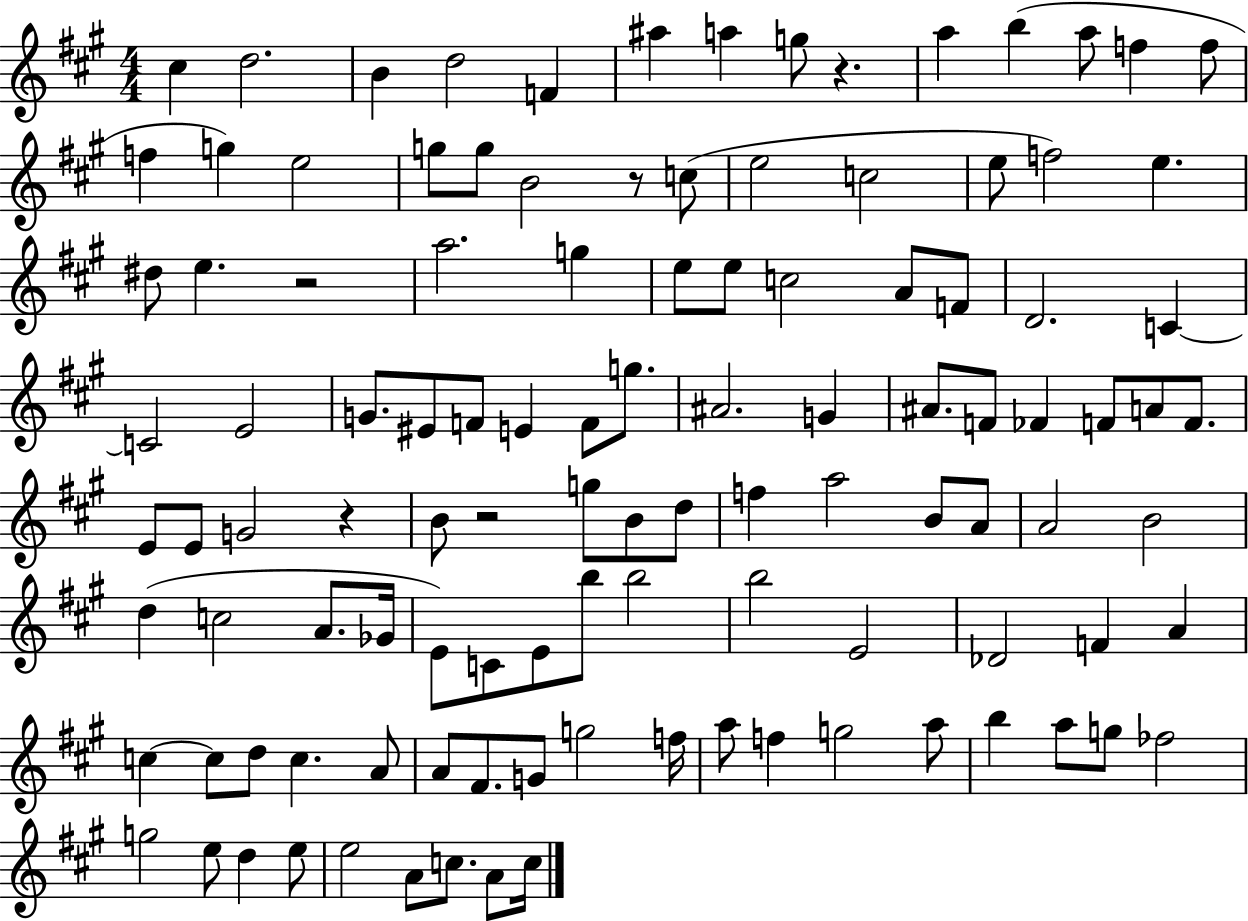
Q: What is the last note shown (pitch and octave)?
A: C5